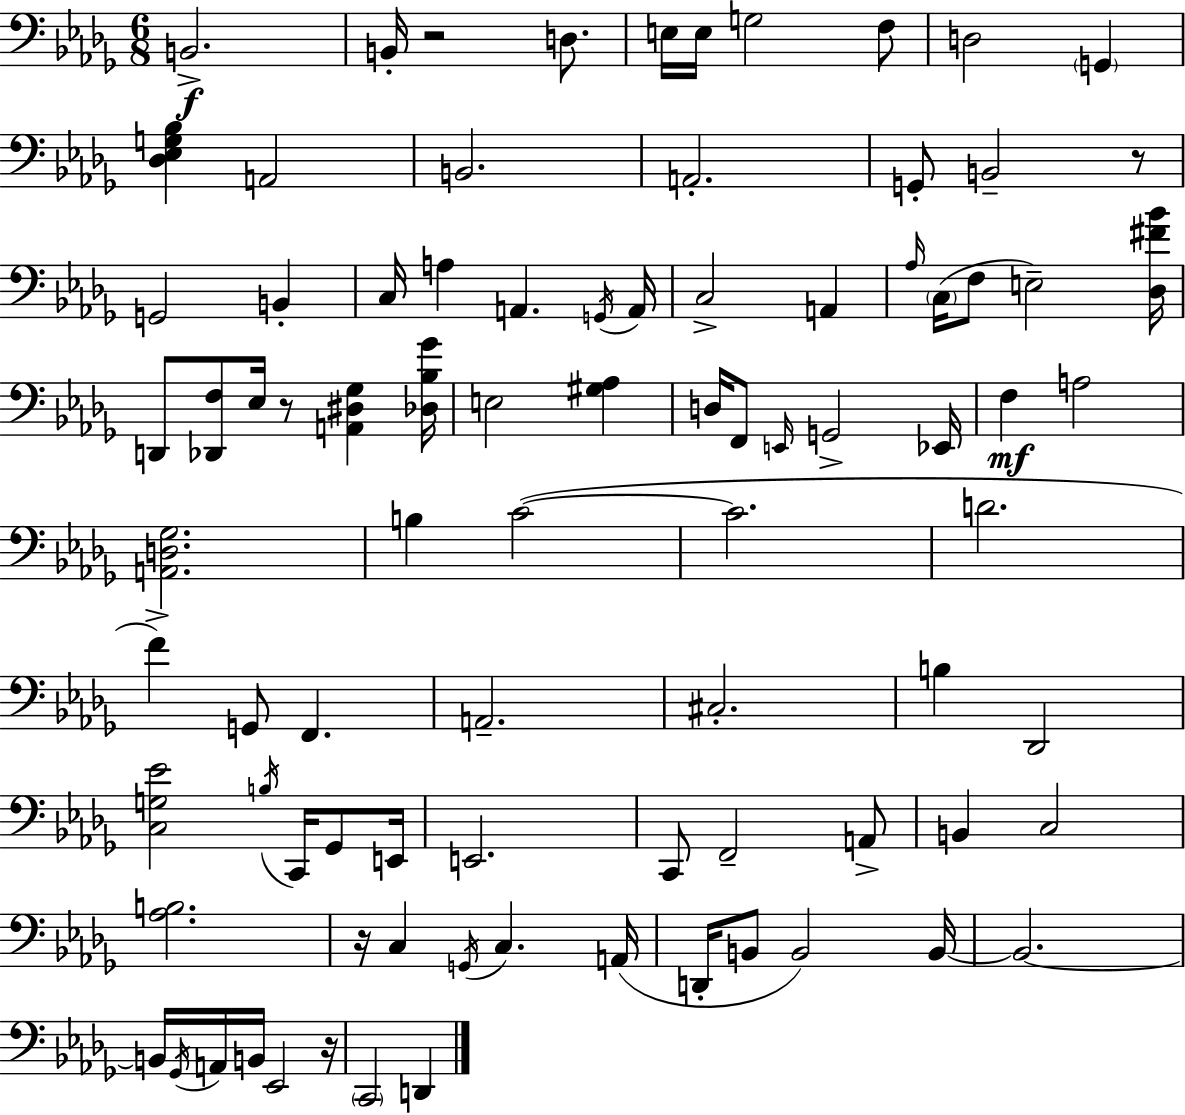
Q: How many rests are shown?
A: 5